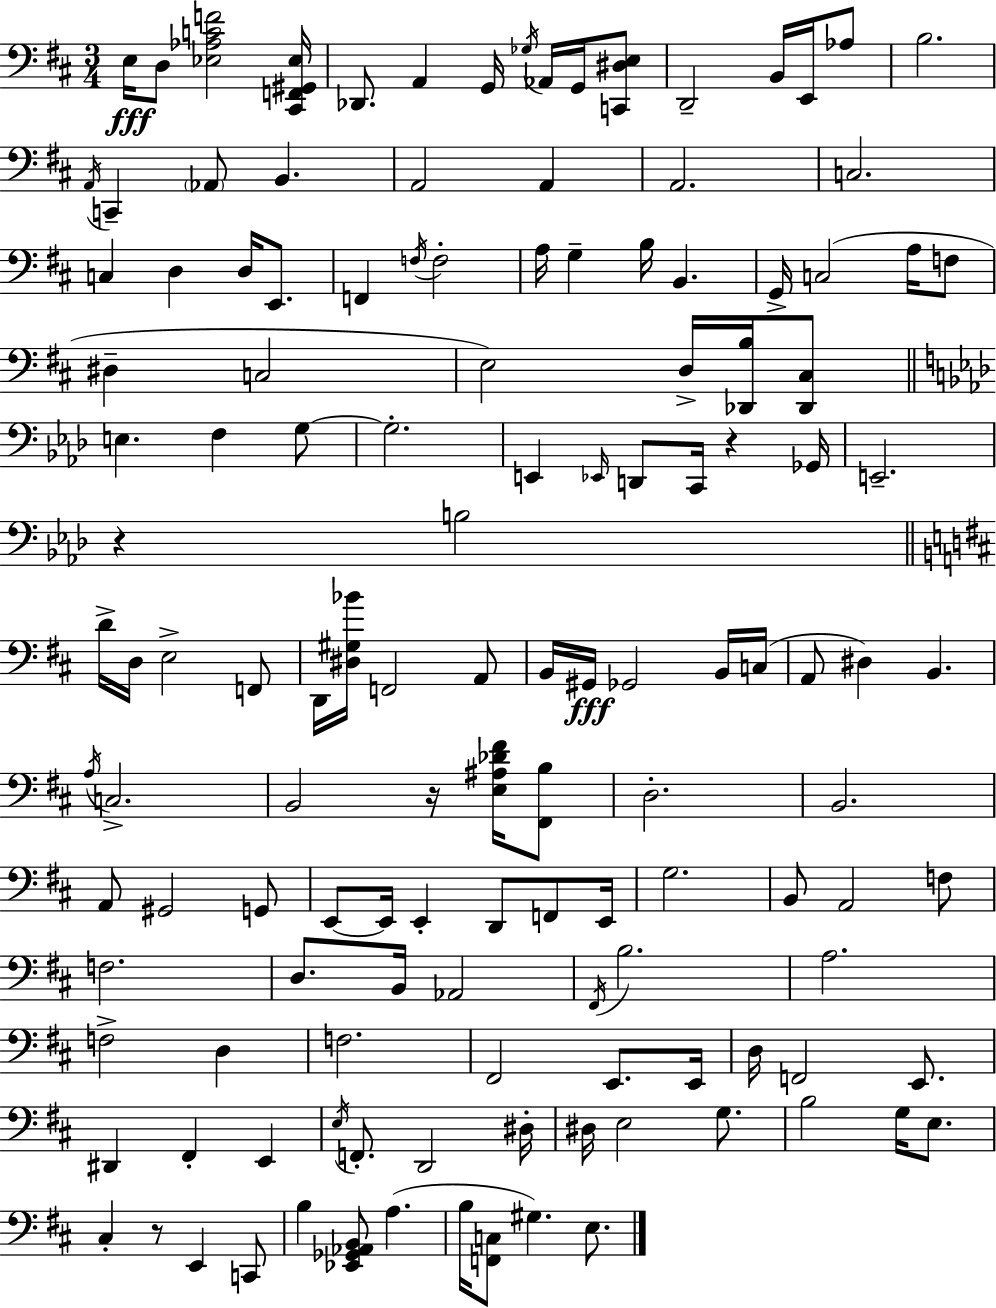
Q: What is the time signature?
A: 3/4